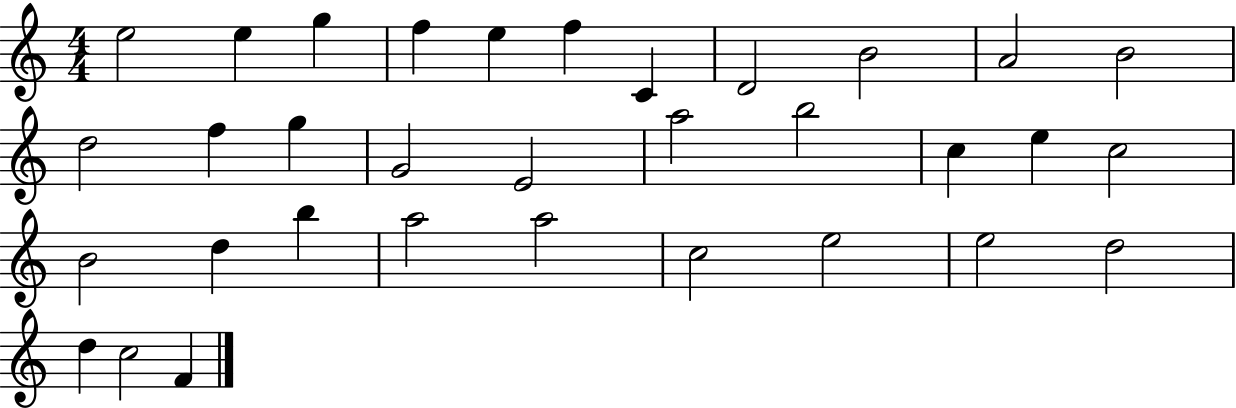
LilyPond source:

{
  \clef treble
  \numericTimeSignature
  \time 4/4
  \key c \major
  e''2 e''4 g''4 | f''4 e''4 f''4 c'4 | d'2 b'2 | a'2 b'2 | \break d''2 f''4 g''4 | g'2 e'2 | a''2 b''2 | c''4 e''4 c''2 | \break b'2 d''4 b''4 | a''2 a''2 | c''2 e''2 | e''2 d''2 | \break d''4 c''2 f'4 | \bar "|."
}